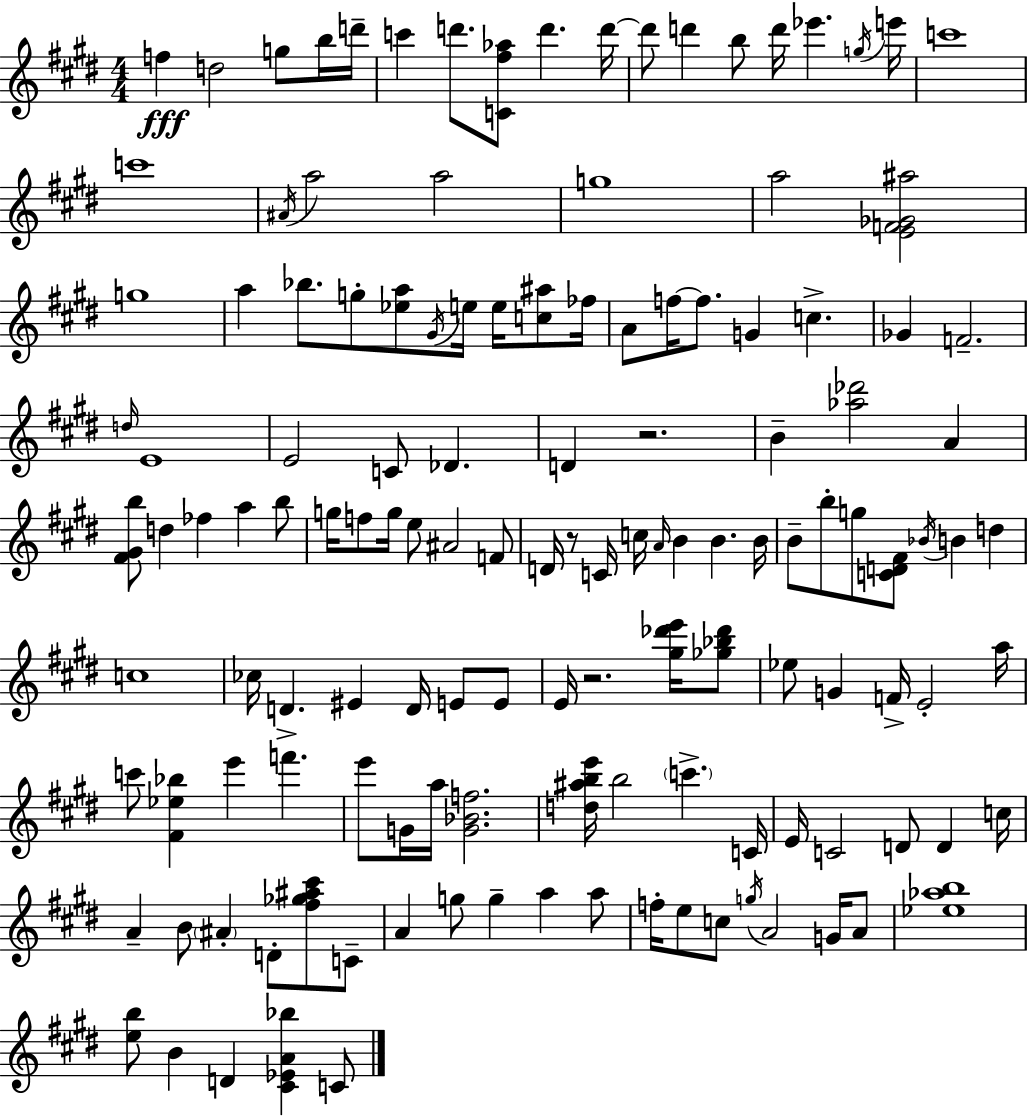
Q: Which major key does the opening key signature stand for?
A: E major